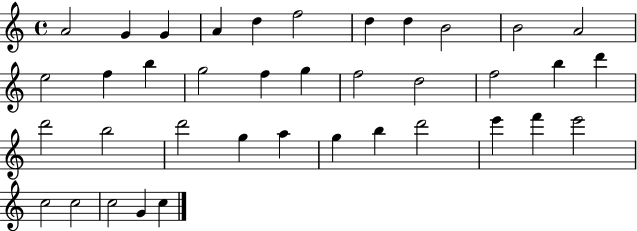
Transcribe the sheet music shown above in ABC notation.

X:1
T:
M:C
L:1/8
K:C
A4 G2 G2 | A2 d2 f4 | d2 d2 B4 | B4 A4 |
e4 f2 b2 | g4 f2 g2 | f4 d4 | f4 b2 d'2 |
d'4 b4 | d'4 g2 a2 | g2 b2 d'4 | e'2 f'2 e'4 |
c4 c4 | c4 G2 c2 |]